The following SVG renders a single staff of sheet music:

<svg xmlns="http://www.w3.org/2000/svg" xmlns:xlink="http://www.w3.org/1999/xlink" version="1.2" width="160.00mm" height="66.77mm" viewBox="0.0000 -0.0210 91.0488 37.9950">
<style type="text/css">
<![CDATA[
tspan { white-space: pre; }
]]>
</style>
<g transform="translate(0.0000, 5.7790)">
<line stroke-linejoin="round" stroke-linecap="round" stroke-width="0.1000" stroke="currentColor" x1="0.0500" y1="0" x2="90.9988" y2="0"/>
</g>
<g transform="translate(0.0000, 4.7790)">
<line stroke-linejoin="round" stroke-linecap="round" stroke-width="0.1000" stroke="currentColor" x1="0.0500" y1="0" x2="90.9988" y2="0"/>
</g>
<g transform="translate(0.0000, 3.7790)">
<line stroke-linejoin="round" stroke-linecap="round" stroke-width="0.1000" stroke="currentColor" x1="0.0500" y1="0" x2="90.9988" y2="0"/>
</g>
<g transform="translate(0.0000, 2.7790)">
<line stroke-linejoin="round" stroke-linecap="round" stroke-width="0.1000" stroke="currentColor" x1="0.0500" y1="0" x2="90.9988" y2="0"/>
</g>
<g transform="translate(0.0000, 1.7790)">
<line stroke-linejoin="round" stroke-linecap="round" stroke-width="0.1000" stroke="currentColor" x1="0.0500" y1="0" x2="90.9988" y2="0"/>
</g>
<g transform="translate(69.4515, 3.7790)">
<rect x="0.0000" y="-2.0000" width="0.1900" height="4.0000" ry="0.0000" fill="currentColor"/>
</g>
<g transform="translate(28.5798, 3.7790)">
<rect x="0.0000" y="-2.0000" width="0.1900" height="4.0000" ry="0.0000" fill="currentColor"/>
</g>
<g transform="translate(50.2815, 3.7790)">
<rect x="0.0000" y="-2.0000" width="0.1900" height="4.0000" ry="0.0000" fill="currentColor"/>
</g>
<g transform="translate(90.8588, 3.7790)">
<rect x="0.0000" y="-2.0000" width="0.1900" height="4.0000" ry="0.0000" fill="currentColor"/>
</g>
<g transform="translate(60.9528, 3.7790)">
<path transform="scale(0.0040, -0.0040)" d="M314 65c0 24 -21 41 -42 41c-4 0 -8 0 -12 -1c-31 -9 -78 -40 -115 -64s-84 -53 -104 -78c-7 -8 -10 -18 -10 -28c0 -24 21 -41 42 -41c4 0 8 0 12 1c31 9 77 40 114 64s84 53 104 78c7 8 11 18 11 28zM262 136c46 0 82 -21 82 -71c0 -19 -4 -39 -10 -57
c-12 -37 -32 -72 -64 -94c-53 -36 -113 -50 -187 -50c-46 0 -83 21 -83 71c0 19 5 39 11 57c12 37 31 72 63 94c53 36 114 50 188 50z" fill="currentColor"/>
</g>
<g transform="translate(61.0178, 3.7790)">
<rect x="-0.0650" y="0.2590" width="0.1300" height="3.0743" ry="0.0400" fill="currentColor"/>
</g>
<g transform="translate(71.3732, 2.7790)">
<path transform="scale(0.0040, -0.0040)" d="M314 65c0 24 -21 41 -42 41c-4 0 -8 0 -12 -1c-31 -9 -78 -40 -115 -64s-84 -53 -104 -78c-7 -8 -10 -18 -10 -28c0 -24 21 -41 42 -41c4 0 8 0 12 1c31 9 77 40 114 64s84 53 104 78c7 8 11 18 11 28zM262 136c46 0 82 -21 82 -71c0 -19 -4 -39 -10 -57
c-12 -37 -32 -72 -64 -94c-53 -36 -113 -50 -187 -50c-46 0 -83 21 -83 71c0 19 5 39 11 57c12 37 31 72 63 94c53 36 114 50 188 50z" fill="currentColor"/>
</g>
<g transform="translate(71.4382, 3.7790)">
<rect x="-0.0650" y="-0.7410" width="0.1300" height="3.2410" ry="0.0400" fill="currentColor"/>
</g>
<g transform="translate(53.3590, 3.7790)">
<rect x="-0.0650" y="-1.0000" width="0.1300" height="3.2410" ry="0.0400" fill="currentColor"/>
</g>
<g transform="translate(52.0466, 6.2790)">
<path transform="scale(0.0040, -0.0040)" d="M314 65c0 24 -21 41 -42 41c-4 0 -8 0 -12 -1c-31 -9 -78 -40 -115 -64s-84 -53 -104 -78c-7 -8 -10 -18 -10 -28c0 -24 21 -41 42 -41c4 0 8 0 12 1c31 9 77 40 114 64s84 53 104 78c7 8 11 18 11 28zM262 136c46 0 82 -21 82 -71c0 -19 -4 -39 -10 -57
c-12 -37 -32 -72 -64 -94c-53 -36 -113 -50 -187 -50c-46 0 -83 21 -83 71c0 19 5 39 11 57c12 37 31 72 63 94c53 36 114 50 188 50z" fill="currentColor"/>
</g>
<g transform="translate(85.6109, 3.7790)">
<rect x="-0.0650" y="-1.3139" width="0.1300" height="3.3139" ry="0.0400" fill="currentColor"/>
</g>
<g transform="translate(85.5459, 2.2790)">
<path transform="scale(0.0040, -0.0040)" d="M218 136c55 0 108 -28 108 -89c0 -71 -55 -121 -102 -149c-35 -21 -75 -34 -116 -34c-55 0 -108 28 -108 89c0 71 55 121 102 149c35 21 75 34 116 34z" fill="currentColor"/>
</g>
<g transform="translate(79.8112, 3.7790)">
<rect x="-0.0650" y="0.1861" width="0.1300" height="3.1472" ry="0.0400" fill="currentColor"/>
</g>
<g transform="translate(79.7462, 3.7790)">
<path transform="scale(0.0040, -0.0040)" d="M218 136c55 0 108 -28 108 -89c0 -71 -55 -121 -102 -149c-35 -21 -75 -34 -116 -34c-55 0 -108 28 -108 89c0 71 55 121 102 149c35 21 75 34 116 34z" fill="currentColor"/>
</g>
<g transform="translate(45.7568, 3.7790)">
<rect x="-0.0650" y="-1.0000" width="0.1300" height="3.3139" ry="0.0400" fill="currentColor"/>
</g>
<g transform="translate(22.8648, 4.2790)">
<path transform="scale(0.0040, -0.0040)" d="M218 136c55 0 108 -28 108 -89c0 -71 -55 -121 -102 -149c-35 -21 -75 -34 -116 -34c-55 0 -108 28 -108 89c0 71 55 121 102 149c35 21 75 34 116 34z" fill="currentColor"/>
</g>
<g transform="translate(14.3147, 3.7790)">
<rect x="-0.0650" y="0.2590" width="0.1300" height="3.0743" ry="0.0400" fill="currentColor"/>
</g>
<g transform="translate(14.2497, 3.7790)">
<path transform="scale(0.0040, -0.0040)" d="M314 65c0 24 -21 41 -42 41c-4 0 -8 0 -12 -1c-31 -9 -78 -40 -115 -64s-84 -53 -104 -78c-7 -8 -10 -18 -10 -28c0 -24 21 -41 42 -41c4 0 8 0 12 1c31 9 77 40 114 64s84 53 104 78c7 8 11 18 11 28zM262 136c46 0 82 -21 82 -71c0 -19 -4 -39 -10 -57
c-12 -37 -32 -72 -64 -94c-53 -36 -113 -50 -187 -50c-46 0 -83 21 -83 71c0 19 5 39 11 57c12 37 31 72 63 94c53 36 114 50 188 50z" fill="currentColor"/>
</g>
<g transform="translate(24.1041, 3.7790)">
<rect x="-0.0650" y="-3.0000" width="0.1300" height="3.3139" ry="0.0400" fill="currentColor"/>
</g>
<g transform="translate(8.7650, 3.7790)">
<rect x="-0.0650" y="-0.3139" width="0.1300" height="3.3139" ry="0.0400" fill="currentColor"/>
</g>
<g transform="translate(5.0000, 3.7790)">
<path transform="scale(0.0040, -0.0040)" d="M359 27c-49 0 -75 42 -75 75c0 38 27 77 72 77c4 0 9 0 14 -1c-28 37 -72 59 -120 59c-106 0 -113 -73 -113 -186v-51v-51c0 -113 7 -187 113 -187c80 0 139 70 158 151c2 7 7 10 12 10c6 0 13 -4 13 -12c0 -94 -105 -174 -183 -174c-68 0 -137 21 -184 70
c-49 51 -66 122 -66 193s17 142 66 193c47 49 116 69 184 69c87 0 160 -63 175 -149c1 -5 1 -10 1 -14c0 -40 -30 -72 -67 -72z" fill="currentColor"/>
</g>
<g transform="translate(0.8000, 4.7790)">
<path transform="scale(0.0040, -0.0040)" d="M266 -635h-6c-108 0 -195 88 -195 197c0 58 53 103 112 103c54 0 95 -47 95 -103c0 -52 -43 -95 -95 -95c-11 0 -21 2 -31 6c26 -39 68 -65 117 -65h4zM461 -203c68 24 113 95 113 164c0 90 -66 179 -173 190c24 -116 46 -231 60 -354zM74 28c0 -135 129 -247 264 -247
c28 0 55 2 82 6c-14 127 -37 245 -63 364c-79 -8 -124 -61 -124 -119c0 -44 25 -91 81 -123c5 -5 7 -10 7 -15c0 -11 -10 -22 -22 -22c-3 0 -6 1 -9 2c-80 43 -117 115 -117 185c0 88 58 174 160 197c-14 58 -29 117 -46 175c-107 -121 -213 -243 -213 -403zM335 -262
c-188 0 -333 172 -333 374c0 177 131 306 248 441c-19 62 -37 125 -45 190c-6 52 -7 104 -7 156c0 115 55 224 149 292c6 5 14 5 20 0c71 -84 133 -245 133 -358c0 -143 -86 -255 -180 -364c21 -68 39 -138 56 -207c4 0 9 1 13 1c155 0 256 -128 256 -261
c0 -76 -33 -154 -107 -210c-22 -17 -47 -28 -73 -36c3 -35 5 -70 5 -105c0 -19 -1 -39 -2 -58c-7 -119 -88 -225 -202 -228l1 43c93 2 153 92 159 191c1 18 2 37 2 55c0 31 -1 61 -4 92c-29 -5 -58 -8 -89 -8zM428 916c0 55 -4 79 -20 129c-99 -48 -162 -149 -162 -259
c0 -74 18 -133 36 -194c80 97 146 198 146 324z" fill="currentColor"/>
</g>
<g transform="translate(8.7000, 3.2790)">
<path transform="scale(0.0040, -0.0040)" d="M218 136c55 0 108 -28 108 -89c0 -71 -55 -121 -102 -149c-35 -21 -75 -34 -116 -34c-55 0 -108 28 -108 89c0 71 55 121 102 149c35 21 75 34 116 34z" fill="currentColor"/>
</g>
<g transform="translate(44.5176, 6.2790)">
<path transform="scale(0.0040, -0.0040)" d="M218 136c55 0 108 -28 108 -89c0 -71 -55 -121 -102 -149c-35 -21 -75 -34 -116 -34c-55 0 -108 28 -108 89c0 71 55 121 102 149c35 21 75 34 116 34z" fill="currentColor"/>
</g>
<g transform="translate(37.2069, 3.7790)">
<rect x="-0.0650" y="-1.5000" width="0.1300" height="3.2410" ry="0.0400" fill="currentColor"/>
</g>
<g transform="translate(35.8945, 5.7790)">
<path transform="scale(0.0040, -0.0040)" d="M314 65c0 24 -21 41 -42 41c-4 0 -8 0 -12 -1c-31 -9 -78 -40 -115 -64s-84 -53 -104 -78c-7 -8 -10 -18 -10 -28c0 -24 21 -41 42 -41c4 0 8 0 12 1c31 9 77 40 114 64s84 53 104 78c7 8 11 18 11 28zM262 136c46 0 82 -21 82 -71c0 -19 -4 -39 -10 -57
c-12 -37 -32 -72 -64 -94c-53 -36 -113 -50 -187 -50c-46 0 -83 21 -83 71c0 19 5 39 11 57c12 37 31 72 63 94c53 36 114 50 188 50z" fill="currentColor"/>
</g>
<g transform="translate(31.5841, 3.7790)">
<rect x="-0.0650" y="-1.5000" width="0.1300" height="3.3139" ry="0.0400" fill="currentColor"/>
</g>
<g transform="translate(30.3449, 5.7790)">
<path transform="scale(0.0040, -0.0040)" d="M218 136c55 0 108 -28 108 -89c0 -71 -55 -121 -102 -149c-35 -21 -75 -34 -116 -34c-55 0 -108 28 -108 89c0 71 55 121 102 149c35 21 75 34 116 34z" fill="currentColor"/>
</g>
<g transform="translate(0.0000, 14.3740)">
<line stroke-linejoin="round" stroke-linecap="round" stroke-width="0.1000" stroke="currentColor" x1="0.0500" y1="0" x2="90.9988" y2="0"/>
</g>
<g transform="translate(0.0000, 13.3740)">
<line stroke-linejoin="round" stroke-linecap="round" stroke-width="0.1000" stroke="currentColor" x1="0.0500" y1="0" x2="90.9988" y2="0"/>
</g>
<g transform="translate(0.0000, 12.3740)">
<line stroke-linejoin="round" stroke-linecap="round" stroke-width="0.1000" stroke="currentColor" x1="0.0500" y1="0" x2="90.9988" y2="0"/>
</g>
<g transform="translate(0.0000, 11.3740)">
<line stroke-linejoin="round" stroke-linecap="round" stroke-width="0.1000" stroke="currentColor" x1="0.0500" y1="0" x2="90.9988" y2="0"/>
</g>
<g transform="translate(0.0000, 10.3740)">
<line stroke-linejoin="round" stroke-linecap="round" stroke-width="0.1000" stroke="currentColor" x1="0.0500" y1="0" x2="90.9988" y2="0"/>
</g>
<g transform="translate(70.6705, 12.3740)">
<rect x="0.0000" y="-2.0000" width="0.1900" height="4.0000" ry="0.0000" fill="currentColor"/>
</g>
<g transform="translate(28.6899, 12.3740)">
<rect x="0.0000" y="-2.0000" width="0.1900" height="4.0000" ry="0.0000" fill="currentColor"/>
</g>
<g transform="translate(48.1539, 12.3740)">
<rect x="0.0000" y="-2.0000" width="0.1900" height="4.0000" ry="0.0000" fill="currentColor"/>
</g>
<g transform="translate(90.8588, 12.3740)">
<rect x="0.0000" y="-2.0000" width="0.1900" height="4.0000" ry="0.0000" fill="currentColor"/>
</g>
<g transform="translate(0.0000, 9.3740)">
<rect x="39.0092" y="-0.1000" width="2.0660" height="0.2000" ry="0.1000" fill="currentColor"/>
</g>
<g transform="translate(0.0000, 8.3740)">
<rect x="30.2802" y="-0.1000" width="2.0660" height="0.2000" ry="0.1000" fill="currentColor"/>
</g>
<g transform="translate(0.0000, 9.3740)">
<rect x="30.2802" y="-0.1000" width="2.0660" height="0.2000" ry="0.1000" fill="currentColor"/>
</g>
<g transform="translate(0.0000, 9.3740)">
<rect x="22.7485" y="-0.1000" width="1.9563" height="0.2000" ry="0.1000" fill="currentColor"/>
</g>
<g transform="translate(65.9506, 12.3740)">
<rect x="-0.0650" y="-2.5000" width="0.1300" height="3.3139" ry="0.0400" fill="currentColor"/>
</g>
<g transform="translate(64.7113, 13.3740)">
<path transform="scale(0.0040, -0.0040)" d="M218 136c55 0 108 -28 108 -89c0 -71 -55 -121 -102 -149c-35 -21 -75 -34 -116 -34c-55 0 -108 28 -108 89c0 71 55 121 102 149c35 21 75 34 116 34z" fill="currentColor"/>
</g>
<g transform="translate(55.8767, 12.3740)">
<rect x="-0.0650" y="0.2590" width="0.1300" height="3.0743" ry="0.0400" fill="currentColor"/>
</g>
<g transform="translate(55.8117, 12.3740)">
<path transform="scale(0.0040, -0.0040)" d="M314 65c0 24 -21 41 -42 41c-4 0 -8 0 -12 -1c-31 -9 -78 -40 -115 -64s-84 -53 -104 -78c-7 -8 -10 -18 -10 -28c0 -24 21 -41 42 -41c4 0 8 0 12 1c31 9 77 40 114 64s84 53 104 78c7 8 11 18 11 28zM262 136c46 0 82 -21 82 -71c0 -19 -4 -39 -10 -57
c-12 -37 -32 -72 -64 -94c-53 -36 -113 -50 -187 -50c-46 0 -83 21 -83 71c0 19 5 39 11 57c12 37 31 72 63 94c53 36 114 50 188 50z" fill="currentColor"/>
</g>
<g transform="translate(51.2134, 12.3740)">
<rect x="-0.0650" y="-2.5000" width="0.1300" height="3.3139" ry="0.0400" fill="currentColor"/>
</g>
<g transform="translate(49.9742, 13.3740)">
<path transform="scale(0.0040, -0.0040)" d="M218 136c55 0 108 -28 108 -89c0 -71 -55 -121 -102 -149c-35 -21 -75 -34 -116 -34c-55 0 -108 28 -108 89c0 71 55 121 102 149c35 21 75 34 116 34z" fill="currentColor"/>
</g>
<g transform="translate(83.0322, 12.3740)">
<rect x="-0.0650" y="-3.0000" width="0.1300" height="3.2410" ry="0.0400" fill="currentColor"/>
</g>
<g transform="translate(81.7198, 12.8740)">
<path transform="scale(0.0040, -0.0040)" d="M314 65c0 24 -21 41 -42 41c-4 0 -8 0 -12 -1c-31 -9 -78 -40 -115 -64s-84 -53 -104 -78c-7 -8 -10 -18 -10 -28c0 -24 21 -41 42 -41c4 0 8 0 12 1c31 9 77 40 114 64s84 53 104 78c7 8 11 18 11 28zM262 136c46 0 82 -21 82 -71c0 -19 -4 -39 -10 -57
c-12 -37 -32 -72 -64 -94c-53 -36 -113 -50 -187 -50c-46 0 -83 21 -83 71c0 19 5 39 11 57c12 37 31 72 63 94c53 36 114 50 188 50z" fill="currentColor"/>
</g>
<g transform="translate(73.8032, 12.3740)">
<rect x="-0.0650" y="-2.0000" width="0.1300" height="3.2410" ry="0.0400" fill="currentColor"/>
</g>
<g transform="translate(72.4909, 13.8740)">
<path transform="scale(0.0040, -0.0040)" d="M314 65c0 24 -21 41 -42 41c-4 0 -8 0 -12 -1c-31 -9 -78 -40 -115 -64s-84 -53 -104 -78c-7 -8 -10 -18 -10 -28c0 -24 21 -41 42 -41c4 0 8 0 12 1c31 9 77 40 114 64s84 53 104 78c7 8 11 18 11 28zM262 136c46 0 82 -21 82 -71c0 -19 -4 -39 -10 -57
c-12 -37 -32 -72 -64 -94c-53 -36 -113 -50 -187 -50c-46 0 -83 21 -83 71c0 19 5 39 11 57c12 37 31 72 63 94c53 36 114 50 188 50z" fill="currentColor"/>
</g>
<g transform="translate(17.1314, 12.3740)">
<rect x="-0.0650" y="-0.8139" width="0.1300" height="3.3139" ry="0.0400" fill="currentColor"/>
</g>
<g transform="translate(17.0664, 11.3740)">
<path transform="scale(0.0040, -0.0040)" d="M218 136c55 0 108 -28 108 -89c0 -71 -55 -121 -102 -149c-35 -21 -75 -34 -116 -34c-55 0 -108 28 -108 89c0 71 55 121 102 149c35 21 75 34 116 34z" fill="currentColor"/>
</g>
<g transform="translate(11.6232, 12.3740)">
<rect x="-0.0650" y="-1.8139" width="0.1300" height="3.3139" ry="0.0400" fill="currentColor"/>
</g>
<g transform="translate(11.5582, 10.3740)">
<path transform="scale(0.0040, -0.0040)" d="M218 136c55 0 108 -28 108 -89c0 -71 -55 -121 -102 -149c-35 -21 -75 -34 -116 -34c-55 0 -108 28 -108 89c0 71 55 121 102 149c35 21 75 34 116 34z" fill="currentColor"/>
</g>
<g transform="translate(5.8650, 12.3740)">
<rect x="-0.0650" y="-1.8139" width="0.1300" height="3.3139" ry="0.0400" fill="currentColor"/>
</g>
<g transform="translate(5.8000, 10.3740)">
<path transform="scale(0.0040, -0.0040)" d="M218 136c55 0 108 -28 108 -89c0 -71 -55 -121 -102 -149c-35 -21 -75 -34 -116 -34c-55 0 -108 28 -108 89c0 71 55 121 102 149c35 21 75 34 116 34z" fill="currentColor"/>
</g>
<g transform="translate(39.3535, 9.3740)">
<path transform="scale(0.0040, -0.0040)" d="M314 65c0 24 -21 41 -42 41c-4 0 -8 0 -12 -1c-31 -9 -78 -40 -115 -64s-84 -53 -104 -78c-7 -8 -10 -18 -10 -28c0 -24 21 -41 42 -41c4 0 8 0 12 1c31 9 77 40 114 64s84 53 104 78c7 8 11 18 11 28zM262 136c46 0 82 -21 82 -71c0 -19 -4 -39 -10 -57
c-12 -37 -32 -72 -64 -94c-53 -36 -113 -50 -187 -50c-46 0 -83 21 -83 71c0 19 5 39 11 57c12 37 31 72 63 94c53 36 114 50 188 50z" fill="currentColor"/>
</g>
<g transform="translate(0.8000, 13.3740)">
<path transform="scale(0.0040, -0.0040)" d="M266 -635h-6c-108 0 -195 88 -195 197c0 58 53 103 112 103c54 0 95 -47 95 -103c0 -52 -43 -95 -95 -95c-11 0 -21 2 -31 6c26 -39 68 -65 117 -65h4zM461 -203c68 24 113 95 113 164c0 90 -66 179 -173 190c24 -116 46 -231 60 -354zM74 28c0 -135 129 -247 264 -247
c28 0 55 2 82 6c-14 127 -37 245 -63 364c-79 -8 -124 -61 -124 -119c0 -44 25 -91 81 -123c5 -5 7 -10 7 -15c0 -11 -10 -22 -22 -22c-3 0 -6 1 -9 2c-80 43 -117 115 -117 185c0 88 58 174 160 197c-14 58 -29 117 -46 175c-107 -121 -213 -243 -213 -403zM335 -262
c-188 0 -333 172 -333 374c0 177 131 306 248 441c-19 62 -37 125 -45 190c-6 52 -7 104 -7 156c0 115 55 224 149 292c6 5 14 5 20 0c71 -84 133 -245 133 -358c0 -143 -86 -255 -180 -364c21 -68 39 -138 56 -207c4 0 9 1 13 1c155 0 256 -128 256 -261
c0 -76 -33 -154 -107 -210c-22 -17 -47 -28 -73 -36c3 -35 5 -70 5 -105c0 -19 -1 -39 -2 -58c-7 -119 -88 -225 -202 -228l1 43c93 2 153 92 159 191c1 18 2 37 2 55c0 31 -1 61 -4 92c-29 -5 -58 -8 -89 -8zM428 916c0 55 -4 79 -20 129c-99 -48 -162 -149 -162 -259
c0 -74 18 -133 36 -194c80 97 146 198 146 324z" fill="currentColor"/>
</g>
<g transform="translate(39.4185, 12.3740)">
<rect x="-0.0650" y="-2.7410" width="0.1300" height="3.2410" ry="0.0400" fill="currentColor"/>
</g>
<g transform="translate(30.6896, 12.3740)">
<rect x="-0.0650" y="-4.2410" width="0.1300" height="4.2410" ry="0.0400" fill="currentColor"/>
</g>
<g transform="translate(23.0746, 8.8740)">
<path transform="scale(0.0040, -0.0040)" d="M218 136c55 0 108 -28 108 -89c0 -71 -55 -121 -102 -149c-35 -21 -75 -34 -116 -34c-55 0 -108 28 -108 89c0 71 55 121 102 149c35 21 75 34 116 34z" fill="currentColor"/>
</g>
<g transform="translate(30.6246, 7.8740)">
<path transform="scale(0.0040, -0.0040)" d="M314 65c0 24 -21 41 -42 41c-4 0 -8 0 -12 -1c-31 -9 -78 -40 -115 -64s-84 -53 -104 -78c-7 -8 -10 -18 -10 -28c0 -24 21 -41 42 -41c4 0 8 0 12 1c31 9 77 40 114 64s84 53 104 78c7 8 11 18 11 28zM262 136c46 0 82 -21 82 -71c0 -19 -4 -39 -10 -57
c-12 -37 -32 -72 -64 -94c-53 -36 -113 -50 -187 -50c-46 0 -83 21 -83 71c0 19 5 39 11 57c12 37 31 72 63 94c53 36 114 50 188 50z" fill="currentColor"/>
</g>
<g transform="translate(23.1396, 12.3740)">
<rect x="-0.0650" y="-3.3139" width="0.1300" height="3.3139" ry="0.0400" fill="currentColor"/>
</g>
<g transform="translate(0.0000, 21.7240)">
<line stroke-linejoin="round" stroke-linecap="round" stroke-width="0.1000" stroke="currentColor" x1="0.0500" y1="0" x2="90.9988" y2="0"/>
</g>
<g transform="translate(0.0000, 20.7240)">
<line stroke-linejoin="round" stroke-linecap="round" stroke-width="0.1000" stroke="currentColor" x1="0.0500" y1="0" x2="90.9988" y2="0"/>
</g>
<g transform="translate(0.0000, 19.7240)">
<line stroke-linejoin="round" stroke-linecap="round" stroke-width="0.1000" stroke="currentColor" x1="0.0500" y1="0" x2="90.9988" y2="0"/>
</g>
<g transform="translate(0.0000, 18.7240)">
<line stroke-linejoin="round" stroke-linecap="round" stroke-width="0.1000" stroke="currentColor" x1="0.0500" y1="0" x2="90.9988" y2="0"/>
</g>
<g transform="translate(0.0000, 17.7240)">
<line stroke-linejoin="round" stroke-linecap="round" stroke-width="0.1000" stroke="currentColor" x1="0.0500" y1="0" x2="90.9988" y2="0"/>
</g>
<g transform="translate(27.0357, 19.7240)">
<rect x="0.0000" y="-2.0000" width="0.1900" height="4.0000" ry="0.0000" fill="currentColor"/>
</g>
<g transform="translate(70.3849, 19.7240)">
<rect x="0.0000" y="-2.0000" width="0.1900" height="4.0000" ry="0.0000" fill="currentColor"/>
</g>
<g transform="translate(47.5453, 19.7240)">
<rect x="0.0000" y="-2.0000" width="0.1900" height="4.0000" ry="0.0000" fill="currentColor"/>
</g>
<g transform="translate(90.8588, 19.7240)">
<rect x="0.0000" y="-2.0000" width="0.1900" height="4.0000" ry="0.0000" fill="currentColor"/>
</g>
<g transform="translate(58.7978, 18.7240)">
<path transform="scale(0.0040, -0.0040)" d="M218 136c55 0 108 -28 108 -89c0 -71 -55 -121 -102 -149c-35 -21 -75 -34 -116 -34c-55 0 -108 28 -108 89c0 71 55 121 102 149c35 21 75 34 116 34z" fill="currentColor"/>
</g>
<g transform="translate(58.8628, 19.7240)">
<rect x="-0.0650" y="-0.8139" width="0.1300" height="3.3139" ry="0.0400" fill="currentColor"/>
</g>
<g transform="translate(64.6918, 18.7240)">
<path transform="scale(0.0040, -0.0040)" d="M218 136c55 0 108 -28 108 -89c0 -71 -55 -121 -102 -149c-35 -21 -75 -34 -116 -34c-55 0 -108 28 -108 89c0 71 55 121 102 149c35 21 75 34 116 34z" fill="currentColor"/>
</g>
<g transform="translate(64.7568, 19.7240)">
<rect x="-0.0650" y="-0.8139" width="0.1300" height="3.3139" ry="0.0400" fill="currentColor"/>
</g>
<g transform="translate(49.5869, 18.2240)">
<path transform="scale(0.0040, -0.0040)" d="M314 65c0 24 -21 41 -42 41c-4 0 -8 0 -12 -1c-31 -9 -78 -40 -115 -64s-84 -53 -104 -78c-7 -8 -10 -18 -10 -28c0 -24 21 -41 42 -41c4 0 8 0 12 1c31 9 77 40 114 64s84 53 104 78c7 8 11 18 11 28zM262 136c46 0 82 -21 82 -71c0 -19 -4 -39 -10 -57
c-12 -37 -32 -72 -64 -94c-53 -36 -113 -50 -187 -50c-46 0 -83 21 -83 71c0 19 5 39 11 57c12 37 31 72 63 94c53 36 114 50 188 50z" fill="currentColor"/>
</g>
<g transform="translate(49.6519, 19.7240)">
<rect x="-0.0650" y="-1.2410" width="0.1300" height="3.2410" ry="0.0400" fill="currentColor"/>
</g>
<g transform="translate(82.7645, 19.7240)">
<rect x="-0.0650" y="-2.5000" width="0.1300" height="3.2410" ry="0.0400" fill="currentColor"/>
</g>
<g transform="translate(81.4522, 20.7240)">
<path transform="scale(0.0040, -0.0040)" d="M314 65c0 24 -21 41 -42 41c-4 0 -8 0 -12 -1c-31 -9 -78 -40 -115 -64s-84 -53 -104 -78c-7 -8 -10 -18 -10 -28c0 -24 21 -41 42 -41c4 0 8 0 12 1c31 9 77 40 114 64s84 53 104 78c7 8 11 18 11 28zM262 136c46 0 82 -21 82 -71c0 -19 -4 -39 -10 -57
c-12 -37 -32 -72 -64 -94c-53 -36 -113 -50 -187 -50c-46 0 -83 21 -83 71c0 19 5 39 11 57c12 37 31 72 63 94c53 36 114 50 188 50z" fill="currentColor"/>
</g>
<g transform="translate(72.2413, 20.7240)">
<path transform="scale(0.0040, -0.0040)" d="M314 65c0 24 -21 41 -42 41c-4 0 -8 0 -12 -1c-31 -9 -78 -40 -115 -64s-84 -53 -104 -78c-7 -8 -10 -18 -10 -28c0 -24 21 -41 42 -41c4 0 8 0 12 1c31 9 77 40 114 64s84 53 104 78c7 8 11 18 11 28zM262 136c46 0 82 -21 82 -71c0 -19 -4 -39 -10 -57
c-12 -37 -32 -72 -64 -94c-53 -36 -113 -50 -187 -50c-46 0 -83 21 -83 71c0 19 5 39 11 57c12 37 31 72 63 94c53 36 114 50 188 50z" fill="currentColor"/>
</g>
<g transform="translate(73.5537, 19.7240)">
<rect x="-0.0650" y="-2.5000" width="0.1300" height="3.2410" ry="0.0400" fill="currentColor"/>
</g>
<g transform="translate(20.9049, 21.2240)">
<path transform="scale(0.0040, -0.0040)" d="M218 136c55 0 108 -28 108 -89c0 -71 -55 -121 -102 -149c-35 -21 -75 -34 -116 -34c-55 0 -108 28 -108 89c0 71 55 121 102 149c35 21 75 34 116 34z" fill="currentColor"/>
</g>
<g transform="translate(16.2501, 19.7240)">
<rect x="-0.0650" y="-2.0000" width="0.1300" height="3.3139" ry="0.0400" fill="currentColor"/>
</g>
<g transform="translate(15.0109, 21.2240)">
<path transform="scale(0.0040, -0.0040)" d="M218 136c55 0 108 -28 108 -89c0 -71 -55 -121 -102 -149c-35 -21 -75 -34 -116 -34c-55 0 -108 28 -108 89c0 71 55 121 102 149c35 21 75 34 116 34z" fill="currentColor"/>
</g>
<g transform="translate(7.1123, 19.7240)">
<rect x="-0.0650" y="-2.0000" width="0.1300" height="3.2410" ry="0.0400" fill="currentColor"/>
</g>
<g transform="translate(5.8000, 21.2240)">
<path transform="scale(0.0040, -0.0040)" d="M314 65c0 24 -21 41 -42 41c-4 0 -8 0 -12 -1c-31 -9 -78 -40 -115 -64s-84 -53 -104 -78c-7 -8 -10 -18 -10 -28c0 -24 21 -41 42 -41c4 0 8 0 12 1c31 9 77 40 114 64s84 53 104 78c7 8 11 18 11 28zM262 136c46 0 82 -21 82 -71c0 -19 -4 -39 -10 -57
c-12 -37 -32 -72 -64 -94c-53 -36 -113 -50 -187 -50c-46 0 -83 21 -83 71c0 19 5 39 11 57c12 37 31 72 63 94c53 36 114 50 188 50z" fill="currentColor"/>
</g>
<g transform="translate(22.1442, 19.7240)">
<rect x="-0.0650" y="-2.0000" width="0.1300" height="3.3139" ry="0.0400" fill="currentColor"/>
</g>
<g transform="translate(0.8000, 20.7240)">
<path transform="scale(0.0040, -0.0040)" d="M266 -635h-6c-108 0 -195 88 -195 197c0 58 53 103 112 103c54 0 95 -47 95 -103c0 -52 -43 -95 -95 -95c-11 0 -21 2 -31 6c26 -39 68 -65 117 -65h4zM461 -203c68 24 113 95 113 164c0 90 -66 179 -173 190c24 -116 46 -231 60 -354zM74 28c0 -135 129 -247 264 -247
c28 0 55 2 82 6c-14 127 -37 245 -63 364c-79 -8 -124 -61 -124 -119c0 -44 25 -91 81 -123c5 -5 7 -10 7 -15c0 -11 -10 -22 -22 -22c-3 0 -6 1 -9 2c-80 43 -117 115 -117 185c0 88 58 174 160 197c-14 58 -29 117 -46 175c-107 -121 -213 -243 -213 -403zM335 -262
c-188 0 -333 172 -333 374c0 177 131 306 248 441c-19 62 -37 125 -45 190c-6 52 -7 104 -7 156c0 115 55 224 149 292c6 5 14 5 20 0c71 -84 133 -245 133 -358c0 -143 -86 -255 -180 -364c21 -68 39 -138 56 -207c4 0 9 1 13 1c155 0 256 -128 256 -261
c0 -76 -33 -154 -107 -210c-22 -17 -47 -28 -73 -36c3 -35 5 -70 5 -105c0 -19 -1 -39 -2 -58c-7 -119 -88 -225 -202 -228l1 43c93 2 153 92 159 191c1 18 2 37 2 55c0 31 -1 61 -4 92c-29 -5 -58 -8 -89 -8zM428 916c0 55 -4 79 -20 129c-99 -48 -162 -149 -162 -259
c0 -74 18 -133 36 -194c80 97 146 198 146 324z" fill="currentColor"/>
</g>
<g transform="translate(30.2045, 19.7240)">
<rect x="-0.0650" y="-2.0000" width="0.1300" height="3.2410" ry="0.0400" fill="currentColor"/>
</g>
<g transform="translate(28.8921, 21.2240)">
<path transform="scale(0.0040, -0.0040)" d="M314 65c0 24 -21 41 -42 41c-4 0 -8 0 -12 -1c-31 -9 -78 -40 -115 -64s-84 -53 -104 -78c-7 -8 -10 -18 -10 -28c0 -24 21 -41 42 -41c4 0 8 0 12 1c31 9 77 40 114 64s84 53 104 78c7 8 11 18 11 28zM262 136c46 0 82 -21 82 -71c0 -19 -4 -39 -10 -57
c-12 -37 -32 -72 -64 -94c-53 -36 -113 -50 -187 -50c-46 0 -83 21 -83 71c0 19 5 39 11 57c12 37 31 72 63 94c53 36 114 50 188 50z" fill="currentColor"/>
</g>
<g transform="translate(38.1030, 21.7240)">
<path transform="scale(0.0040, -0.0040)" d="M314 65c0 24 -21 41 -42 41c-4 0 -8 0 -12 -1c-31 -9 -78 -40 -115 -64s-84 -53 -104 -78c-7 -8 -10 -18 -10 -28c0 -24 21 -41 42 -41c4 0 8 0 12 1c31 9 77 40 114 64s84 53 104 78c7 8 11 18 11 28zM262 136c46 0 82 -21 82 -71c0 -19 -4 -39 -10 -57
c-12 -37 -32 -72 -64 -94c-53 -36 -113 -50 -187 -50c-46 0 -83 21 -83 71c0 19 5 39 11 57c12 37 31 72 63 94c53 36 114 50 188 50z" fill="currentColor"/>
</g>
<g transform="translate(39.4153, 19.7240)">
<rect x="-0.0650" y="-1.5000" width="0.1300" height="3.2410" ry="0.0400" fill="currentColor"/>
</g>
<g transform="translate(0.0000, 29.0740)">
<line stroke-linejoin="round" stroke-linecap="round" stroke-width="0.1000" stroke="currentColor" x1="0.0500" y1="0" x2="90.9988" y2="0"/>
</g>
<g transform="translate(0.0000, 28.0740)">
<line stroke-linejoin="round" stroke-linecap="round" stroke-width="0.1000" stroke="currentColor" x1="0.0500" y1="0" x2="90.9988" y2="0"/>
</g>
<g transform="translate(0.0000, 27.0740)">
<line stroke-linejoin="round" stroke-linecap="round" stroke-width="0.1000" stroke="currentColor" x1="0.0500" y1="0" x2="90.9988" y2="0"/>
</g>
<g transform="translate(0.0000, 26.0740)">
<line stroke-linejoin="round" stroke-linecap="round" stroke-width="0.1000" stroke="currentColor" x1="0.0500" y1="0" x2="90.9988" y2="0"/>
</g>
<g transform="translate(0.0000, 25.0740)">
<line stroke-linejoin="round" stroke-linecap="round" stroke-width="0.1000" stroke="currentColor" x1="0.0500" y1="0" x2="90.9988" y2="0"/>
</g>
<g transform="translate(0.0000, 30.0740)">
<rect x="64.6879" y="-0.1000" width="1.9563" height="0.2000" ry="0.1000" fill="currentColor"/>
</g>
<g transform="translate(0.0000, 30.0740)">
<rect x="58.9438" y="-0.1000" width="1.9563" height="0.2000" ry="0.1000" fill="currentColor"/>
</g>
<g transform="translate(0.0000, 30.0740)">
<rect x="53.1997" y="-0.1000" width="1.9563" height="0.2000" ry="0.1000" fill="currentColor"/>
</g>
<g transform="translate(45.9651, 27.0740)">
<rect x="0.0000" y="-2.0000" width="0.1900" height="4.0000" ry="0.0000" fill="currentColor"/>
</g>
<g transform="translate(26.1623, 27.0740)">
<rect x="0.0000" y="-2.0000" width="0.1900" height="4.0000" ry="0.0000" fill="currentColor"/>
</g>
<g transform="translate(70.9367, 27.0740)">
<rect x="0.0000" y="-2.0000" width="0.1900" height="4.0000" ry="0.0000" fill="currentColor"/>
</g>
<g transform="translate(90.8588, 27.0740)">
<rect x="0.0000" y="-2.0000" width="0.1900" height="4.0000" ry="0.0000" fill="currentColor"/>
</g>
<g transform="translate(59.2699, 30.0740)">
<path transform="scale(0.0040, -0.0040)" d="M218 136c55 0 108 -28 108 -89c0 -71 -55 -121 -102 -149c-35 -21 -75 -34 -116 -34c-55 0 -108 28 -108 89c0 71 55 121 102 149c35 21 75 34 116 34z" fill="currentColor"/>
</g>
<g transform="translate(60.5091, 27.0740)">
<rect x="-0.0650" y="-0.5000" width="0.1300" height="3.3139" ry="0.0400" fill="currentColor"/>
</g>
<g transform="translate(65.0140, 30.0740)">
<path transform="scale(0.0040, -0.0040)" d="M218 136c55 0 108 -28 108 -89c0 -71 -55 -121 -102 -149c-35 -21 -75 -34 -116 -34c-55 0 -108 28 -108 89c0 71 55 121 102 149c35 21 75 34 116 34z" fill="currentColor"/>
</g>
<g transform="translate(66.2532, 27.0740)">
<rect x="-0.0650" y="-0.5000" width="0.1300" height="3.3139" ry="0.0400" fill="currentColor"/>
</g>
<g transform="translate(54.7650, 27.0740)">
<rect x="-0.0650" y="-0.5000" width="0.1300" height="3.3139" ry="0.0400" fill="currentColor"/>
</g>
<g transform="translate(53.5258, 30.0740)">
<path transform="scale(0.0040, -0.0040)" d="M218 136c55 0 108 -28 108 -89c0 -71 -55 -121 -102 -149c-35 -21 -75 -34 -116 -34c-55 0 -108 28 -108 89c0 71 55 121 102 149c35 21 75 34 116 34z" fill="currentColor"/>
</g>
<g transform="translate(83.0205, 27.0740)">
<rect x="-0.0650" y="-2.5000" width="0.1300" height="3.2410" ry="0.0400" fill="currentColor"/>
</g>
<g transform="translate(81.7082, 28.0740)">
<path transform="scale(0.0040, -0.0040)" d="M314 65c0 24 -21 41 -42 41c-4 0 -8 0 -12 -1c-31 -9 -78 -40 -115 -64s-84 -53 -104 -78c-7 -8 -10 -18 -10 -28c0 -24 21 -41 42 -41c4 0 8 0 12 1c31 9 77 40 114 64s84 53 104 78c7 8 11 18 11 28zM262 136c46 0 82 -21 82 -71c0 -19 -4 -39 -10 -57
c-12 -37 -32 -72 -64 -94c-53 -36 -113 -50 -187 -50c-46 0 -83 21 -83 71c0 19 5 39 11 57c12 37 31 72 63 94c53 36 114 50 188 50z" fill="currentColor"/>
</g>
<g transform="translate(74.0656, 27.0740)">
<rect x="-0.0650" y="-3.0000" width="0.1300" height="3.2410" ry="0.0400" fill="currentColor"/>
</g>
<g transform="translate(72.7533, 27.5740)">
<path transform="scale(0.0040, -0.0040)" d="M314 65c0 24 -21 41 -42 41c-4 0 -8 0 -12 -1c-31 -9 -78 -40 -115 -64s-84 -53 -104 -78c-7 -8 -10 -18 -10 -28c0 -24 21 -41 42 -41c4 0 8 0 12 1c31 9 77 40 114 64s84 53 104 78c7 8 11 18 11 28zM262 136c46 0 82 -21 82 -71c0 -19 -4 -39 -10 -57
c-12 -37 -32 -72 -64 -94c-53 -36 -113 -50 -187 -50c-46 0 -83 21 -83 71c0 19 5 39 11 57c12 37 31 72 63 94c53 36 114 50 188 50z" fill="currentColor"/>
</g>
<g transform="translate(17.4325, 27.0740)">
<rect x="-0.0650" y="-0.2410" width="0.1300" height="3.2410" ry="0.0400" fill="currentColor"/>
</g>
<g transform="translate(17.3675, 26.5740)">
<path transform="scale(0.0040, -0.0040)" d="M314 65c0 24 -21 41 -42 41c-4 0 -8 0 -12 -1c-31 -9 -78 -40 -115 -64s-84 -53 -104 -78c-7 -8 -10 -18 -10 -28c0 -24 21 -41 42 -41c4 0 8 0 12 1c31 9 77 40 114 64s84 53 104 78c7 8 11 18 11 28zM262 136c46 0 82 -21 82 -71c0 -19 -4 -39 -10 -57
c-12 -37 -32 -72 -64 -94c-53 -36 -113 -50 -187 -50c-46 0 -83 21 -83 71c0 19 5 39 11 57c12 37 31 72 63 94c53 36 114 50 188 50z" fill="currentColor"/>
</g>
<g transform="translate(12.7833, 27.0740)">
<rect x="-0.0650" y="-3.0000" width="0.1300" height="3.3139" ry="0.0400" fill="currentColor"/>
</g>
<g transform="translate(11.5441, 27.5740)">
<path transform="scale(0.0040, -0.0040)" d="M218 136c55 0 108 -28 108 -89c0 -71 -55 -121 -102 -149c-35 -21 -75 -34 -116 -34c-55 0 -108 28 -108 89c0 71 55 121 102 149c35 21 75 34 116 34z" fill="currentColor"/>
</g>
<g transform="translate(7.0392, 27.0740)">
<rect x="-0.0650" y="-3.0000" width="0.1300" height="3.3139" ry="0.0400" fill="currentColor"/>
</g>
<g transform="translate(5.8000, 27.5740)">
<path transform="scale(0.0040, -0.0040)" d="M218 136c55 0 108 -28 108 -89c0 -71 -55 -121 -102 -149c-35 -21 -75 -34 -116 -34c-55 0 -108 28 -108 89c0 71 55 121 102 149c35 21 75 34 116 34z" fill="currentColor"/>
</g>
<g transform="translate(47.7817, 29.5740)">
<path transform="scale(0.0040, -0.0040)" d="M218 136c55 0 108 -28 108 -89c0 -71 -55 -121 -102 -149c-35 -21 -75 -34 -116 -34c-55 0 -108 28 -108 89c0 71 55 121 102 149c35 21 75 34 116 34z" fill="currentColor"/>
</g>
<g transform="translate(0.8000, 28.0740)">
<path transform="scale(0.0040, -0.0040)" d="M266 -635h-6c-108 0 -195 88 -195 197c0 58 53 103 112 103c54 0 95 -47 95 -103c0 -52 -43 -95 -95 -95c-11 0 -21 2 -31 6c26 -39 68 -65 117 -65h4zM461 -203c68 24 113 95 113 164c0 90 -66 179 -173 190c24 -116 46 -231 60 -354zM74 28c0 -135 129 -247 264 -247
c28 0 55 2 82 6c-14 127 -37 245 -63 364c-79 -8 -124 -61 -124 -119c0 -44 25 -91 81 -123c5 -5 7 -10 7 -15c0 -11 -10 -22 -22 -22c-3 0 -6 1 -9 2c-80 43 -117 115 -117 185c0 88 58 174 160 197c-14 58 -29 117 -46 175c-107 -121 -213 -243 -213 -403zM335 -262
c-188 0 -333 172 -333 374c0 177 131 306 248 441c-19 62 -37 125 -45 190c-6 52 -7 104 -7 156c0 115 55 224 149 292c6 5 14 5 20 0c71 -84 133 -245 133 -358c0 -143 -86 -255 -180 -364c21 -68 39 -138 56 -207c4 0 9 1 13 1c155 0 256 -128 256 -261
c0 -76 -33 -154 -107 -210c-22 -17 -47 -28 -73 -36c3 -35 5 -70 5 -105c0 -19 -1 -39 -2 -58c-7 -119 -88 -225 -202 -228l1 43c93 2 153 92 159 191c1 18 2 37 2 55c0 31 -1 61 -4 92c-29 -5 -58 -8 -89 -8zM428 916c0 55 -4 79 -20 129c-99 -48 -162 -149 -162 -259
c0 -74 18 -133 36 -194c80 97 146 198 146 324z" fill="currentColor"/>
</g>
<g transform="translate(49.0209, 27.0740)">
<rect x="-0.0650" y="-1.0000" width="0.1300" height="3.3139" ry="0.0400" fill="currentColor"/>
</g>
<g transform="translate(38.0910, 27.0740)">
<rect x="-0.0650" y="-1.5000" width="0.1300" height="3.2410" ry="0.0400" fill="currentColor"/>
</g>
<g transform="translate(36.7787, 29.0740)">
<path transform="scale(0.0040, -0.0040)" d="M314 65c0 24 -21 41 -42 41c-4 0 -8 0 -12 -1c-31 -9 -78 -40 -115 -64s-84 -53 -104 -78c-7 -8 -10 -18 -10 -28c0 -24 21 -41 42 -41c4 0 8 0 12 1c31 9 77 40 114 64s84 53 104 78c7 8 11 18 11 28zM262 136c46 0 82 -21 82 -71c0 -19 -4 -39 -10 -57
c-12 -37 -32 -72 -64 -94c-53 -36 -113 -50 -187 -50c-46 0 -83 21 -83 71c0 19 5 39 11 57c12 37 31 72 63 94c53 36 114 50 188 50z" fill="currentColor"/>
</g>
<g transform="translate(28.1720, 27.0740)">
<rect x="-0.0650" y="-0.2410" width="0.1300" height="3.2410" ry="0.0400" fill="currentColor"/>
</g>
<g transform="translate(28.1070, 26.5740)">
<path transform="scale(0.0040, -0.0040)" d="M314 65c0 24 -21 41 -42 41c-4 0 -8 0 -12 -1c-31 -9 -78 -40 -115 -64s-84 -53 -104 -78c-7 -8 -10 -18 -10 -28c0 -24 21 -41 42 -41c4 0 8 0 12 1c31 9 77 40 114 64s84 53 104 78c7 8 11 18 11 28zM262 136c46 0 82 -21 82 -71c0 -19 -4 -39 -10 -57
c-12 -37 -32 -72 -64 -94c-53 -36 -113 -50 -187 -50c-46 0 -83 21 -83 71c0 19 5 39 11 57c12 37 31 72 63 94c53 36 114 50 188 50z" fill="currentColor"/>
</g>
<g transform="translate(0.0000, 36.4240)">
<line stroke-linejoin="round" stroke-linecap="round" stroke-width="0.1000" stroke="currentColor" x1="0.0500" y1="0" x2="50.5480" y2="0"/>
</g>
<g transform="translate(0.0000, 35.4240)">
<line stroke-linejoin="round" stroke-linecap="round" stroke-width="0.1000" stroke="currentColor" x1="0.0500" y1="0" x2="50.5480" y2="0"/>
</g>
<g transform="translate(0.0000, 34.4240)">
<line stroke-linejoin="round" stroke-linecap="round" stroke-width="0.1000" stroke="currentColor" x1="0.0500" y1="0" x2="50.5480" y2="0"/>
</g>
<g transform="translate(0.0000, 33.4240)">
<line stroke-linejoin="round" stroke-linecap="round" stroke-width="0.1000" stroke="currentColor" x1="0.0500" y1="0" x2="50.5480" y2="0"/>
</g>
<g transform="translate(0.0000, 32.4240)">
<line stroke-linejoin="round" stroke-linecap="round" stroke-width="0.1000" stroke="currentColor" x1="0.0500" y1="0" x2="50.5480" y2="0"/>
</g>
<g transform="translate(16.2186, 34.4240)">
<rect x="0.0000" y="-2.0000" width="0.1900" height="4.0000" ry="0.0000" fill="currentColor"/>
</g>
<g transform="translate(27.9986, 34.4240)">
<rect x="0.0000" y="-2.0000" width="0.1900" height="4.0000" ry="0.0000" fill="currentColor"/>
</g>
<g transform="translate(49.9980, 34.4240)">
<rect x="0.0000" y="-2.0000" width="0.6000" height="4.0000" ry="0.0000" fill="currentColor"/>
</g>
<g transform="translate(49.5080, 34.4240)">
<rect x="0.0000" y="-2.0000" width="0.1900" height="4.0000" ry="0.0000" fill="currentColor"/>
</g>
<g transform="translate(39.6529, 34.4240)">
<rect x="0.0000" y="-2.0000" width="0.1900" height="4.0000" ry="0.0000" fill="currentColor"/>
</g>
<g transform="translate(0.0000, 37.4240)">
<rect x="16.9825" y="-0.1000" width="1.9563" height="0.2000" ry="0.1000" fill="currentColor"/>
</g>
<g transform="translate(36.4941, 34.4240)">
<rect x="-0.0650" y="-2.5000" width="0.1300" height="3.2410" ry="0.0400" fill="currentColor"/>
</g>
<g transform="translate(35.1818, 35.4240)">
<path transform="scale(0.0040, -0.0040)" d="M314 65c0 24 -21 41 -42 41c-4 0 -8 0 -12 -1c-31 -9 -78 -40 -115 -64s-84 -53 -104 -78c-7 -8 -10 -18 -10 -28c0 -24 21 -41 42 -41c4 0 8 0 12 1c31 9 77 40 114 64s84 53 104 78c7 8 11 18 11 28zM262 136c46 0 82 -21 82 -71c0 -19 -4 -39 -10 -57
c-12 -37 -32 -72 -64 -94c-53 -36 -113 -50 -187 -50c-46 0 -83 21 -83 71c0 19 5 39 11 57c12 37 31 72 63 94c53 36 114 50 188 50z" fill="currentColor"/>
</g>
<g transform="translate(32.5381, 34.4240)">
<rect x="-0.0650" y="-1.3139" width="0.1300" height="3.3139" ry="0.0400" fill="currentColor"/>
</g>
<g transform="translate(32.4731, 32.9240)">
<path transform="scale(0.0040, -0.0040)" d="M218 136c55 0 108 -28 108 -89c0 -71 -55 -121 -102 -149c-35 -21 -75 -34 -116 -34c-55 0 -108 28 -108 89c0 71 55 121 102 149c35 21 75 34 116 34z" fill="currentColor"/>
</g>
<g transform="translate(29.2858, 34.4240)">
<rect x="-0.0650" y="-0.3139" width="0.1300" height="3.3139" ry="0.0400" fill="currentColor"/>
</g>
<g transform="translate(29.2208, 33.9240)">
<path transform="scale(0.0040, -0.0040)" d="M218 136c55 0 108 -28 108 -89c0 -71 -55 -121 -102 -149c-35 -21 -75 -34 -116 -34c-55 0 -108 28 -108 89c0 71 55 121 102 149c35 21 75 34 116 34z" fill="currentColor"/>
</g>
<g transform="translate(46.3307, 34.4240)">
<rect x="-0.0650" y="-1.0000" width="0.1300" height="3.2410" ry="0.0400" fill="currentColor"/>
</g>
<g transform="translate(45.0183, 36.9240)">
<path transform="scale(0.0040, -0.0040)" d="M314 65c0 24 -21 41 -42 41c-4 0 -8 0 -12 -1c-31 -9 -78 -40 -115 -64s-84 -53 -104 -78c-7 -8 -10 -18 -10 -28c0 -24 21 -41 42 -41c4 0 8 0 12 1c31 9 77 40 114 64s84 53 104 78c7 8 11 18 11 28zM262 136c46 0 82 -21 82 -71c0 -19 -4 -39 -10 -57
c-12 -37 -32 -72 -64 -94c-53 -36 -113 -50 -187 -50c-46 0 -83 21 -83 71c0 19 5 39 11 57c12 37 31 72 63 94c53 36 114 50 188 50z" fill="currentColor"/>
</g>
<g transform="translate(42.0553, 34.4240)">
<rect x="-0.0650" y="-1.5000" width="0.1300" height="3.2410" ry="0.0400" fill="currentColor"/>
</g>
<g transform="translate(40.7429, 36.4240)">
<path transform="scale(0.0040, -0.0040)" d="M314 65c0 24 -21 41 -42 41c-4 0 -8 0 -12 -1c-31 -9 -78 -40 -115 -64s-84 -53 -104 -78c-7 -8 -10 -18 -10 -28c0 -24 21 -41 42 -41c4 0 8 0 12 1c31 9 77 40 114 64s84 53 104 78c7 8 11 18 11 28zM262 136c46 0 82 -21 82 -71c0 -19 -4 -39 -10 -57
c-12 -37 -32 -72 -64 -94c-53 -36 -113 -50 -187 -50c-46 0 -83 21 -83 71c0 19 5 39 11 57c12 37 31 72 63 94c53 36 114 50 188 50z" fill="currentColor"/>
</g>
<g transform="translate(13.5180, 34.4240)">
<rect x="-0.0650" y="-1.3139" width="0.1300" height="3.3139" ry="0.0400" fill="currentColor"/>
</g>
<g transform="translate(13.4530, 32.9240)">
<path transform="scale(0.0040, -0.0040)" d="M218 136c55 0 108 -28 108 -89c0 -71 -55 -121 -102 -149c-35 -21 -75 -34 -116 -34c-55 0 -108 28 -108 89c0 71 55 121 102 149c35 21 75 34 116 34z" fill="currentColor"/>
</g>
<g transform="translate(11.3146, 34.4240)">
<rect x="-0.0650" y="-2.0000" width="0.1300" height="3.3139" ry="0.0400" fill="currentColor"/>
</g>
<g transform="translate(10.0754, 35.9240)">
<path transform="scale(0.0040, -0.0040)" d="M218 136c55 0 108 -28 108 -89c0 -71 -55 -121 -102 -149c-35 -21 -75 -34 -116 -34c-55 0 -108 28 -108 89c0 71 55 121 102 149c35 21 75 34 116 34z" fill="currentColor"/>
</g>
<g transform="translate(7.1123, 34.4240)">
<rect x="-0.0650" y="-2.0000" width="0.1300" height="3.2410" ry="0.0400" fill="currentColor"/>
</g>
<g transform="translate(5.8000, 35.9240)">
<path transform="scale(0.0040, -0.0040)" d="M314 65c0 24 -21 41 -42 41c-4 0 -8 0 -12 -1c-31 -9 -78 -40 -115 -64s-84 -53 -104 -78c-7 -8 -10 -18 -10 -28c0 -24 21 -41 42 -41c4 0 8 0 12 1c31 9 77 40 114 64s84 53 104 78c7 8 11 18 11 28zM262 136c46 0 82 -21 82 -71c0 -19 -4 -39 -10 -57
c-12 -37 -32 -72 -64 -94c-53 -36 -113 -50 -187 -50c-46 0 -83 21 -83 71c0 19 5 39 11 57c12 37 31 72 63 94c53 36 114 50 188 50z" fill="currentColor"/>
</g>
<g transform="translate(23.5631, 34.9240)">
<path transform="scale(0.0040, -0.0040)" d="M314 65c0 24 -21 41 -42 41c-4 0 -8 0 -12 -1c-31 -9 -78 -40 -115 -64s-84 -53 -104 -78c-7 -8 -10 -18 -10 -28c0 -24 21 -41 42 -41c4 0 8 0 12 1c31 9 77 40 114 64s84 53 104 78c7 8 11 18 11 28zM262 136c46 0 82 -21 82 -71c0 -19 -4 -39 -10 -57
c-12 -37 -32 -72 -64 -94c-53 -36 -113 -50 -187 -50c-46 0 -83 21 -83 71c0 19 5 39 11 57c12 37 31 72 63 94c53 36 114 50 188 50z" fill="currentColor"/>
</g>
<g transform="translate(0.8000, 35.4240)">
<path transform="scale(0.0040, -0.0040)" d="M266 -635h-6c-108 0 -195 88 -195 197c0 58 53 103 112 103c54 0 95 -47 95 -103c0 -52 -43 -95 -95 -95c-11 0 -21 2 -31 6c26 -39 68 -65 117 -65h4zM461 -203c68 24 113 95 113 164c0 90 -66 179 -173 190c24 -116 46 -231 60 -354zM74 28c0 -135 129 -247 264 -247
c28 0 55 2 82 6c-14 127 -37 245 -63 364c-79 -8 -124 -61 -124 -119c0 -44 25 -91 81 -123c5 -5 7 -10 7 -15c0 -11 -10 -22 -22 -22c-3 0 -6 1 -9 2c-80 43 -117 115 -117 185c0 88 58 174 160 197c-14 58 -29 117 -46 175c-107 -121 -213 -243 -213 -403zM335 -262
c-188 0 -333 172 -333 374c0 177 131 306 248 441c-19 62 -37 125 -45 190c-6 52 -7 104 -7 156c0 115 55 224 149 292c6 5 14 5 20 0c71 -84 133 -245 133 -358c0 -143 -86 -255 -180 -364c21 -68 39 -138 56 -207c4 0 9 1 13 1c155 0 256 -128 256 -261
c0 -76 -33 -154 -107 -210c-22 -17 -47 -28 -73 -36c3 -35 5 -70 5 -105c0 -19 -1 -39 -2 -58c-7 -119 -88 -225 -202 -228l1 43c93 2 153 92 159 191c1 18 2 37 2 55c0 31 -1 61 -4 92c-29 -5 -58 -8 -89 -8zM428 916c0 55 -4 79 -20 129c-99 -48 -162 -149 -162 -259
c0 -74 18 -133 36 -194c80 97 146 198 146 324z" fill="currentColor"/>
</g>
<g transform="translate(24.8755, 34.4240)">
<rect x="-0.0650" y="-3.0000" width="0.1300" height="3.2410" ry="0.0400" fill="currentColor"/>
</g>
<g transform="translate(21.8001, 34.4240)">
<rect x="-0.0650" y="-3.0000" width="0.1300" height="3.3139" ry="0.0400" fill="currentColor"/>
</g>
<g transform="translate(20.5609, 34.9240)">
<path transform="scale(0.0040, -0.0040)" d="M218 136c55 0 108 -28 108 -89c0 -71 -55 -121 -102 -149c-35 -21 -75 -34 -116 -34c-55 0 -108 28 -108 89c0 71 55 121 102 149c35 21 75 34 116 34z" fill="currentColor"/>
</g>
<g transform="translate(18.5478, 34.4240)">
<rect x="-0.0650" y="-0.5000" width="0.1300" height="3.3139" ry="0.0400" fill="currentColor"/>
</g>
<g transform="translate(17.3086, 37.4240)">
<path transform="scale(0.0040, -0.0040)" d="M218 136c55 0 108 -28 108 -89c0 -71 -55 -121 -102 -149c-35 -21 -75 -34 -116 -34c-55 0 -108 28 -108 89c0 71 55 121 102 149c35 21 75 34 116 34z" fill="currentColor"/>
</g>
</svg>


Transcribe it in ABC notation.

X:1
T:
M:C
L:1/8
K:C
c2 B4 A2 | E2 E4 D2 | D4 B4 | d4 B2 e2 |
f2 f2 d2 b2 | d'4 a4 | G2 B4 G2 | F4 A4 |
F4 F2 F2 | F4 E4 | e4 d2 d2 | G4 G4 |
A2 A2 c4 | c4 E4 | D2 C2 C2 C2 | A4 G4 |
F4 F2 e2 | C2 A2 A4 | c2 e2 G4 | E4 D4 |]